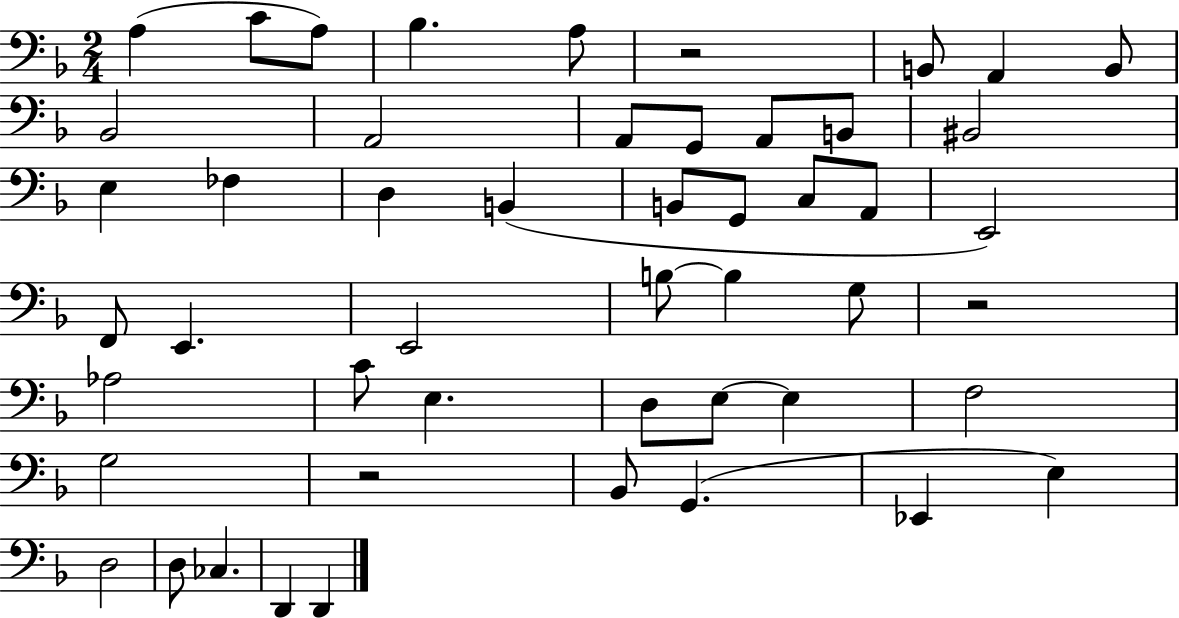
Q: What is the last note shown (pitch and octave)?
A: D2